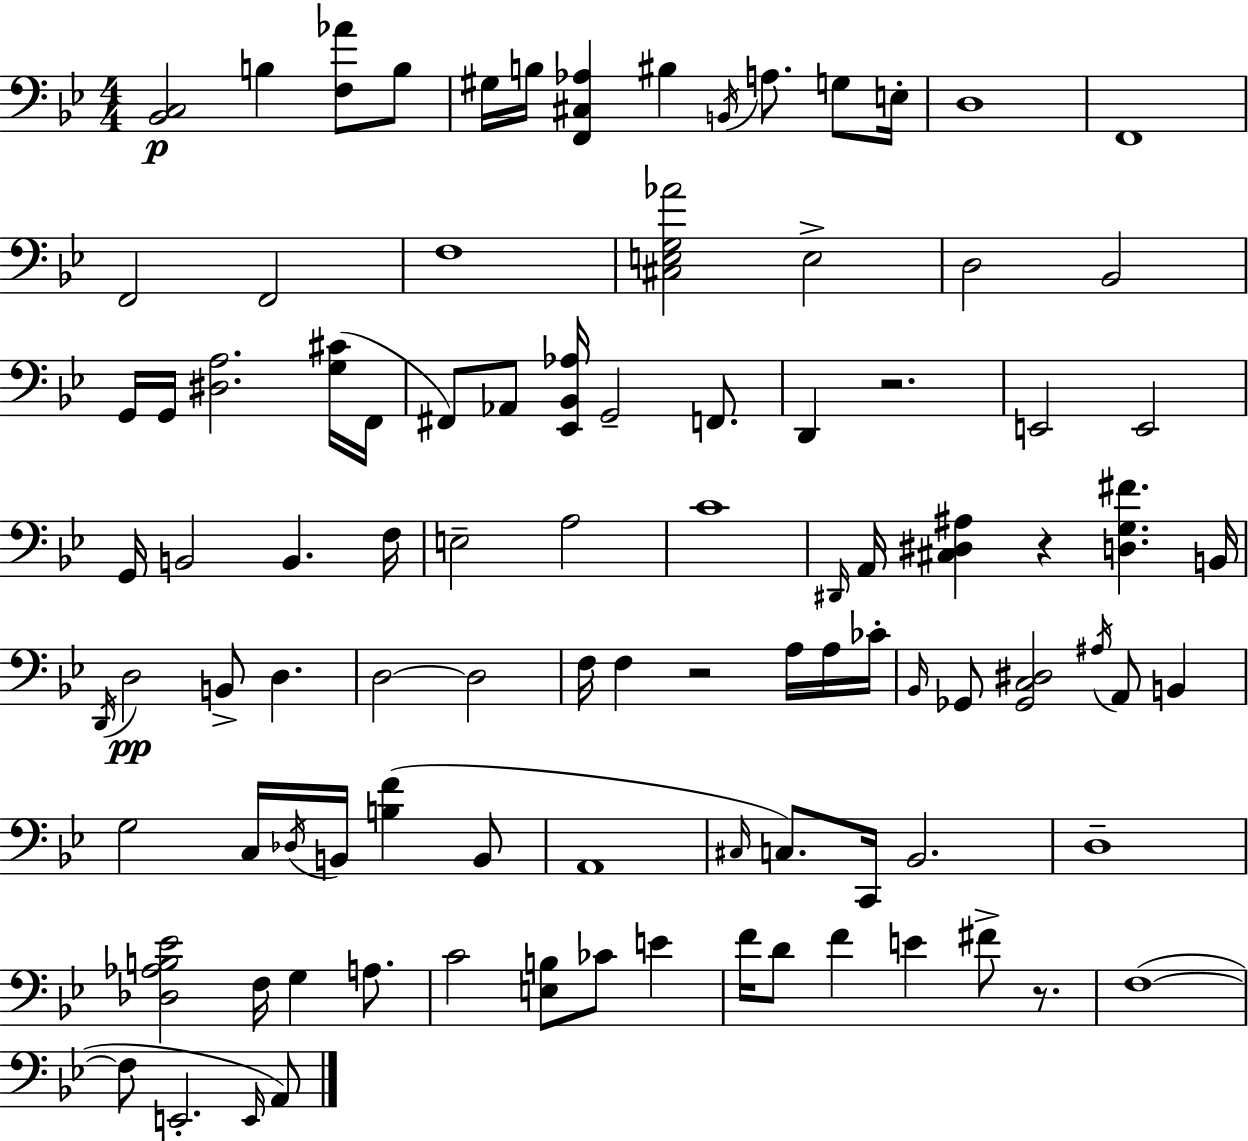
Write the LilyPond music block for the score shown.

{
  \clef bass
  \numericTimeSignature
  \time 4/4
  \key bes \major
  <bes, c>2\p b4 <f aes'>8 b8 | gis16 b16 <f, cis aes>4 bis4 \acciaccatura { b,16 } a8. g8 e16-. | d1 | f,1 | \break f,2 f,2 | f1 | <cis e g aes'>2 e2-> | d2 bes,2 | \break g,16 g,16 <dis a>2. <g cis'>16( f,16 | fis,8) aes,8 <ees, bes, aes>16 g,2-- f,8. | d,4 r2. | e,2 e,2 | \break g,16 b,2 b,4. f16 | e2-- a2 | c'1 | \grace { dis,16 } a,16 <cis dis ais>4 r4 <d g fis'>4. b,16 | \break \acciaccatura { d,16 }\pp d2 b,8-> d4. | d2~ d2 | f16 f4 r2 a16 a16 ces'16-. | \grace { bes,16 } ges,8 <ges, c dis>2 \acciaccatura { ais16 } a,8 b,4 | \break g2 c16 \acciaccatura { des16 } b,16 <b f'>4( b,8 | a,1 | \grace { cis16 }) c8. c,16 bes,2. | d1-- | \break <des aes b ees'>2 f16 g4 a8. | c'2 <e b>8 ces'8 e'4 | f'16 d'8 f'4 e'4 fis'8-> r8. | f1~( | \break f8 e,2.-. \grace { e,16 } a,8) | \bar "|."
}